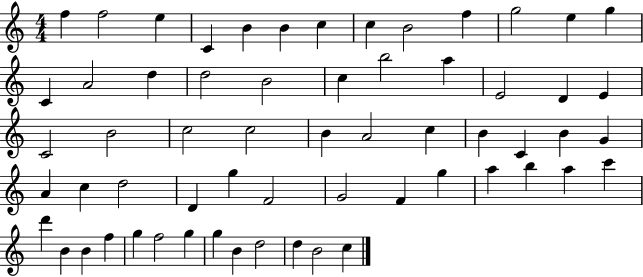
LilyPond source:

{
  \clef treble
  \numericTimeSignature
  \time 4/4
  \key c \major
  f''4 f''2 e''4 | c'4 b'4 b'4 c''4 | c''4 b'2 f''4 | g''2 e''4 g''4 | \break c'4 a'2 d''4 | d''2 b'2 | c''4 b''2 a''4 | e'2 d'4 e'4 | \break c'2 b'2 | c''2 c''2 | b'4 a'2 c''4 | b'4 c'4 b'4 g'4 | \break a'4 c''4 d''2 | d'4 g''4 f'2 | g'2 f'4 g''4 | a''4 b''4 a''4 c'''4 | \break d'''4 b'4 b'4 f''4 | g''4 f''2 g''4 | g''4 b'4 d''2 | d''4 b'2 c''4 | \break \bar "|."
}